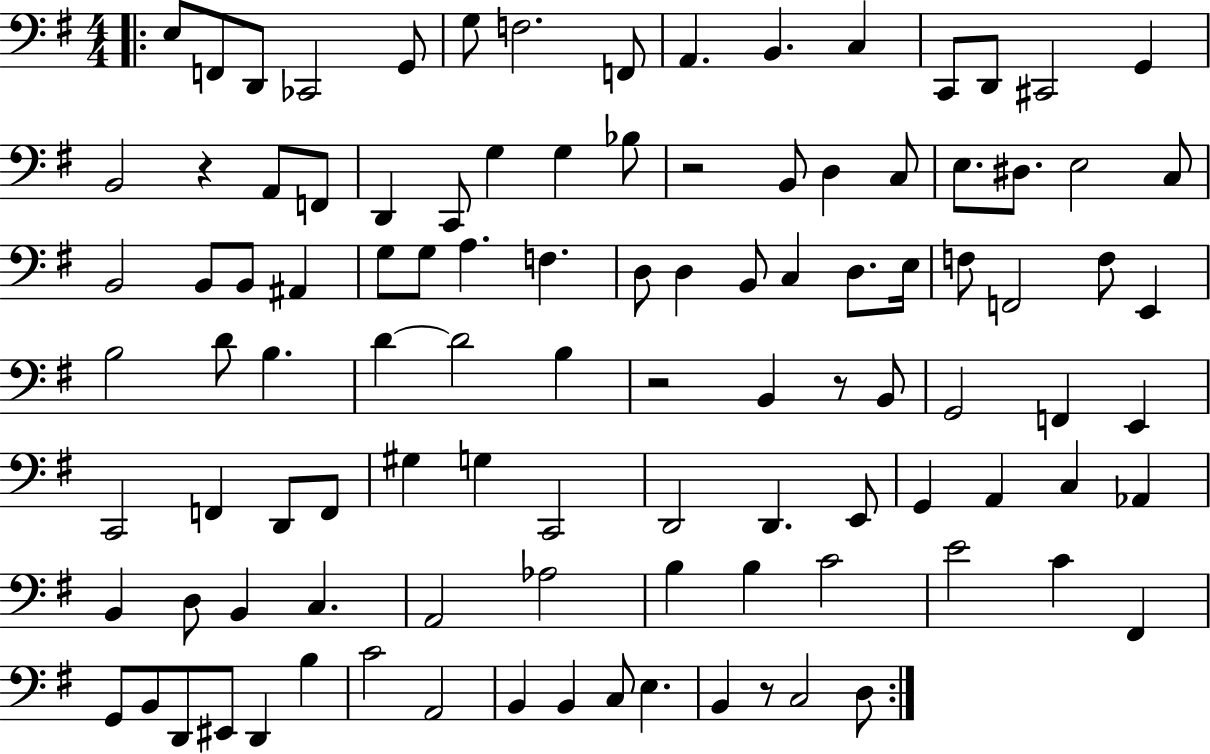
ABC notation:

X:1
T:
M:4/4
L:1/8
K:G clef=bass
|: E, =F,, D,, _C,,4 G,, | G, =F,6 =F,, | A,,3 B,,3 C,2 | C,, D,, ^C,,4 G,,2 |
B,,4 z2 A,, =F,, | D,,2 C,, G,2 G,2 _B, | z4 B,, D,2 C, | E,3/2 ^D,3/2 E,4 C, |
B,,4 B,, B,, ^A,,2 | G, G, A,3 =F,3 | D, D,2 B,, C,2 D,3/2 E,/2 | =F, =F,,4 =F, E,,2 |
B,4 D B,3 | D2- D4 B,2 | z4 B,,2 z B,, | G,,4 =F,,2 E,,2 |
C,,4 =F,,2 D,, =F,, | ^G,2 =G,2 C,,4 | D,,4 D,,3 E,, | G,,2 A,,2 C,2 _A,,2 |
B,,2 D, B,,2 C,3 | A,,4 _A,4 | B,2 B,2 C4 | E4 C2 F,,2 |
G,, B,, D,, ^E,, D,,2 B,2 | C4 A,,4 | B,,2 B,,2 C, E,3 | B,,2 z C,4 D, :|